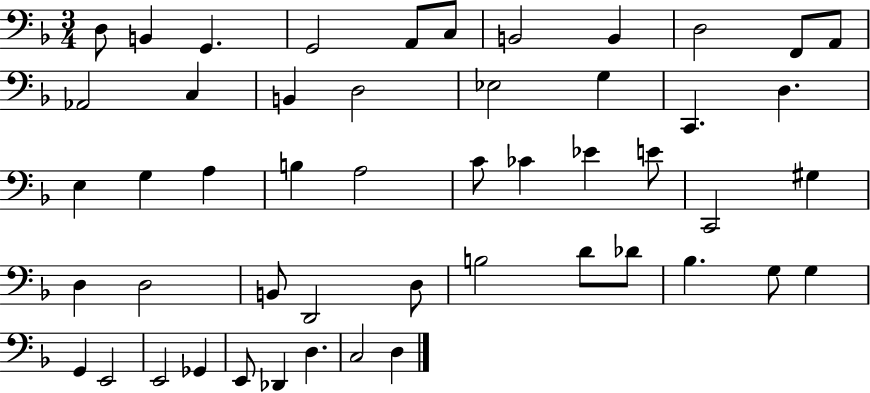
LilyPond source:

{
  \clef bass
  \numericTimeSignature
  \time 3/4
  \key f \major
  d8 b,4 g,4. | g,2 a,8 c8 | b,2 b,4 | d2 f,8 a,8 | \break aes,2 c4 | b,4 d2 | ees2 g4 | c,4. d4. | \break e4 g4 a4 | b4 a2 | c'8 ces'4 ees'4 e'8 | c,2 gis4 | \break d4 d2 | b,8 d,2 d8 | b2 d'8 des'8 | bes4. g8 g4 | \break g,4 e,2 | e,2 ges,4 | e,8 des,4 d4. | c2 d4 | \break \bar "|."
}